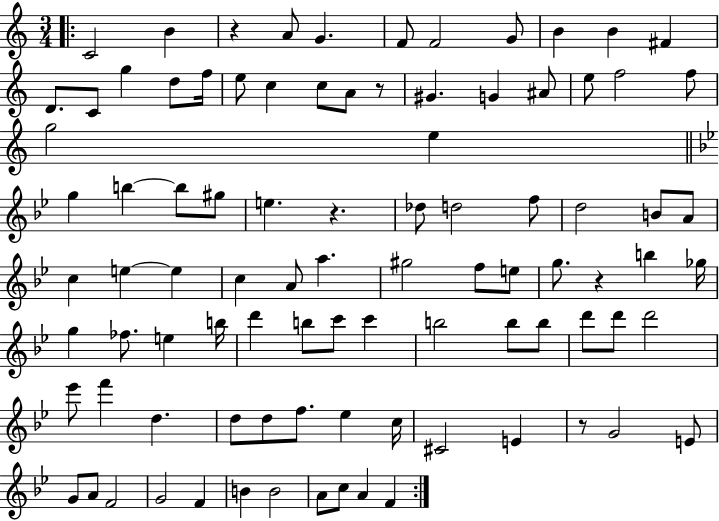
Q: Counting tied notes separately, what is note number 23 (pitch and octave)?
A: E5